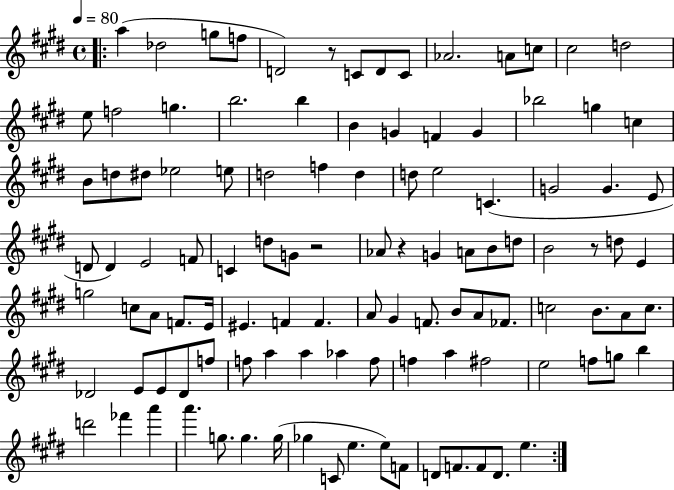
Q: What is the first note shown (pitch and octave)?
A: A5